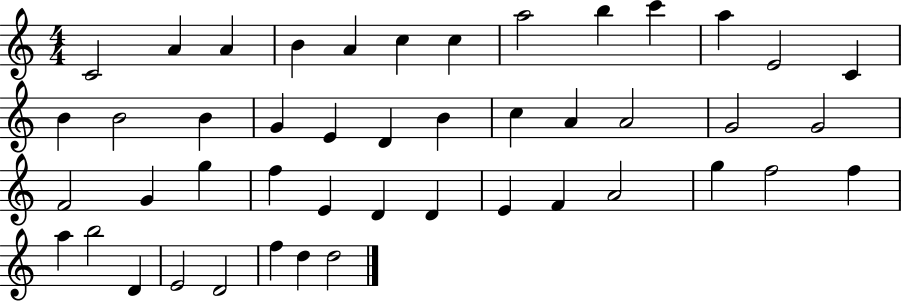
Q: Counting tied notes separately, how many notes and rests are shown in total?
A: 46